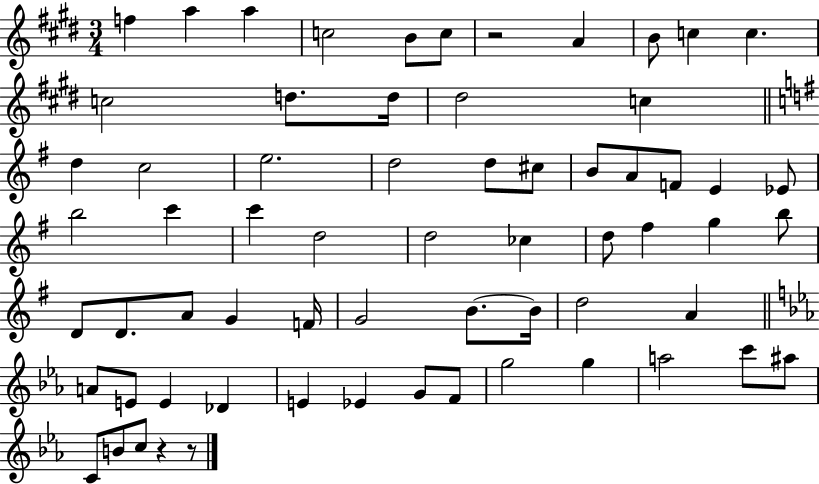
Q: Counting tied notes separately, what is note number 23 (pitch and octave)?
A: A4